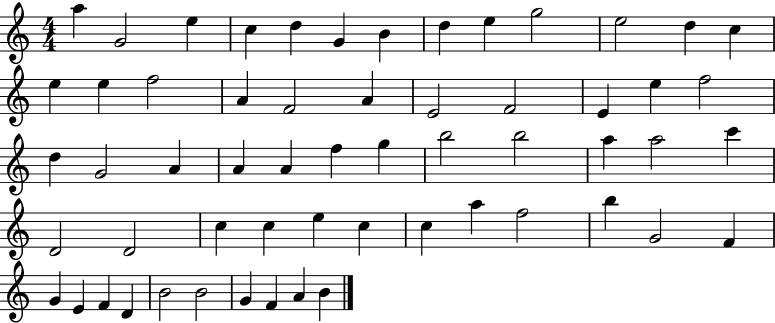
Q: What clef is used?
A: treble